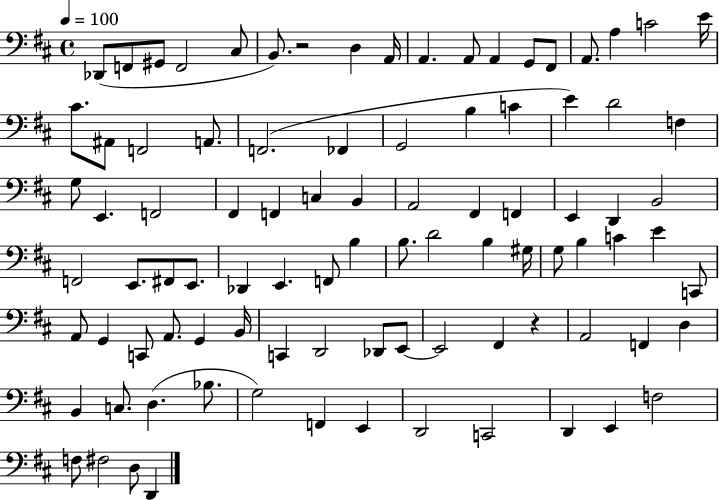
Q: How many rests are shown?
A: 2